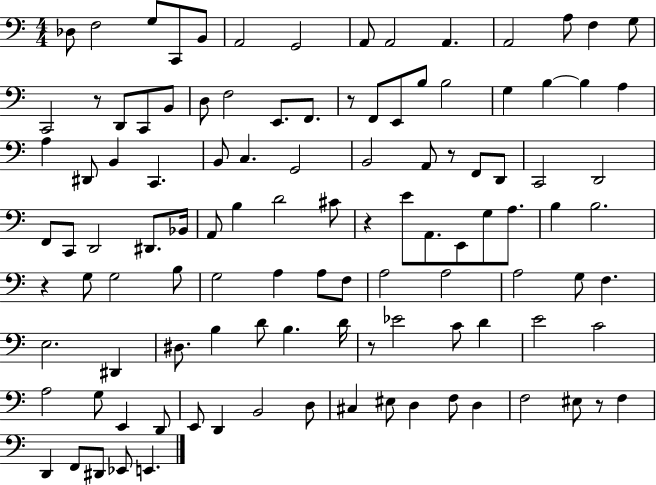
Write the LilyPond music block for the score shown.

{
  \clef bass
  \numericTimeSignature
  \time 4/4
  \key c \major
  des8 f2 g8 c,8 b,8 | a,2 g,2 | a,8 a,2 a,4. | a,2 a8 f4 g8 | \break c,2 r8 d,8 c,8 b,8 | d8 f2 e,8. f,8. | r8 f,8 e,8 b8 b2 | g4 b4~ b4 a4 | \break a4 dis,8 b,4 c,4. | b,8 c4. g,2 | b,2 a,8 r8 f,8 d,8 | c,2 d,2 | \break f,8 c,8 d,2 dis,8. bes,16 | a,8 b4 d'2 cis'8 | r4 e'8 a,8. e,8 g8 a8. | b4 b2. | \break r4 g8 g2 b8 | g2 a4 a8 f8 | a2 a2 | a2 g8 f4. | \break e2. dis,4 | dis8. b4 d'8 b4. d'16 | r8 ees'2 c'8 d'4 | e'2 c'2 | \break a2 g8 e,4 d,8 | e,8 d,4 b,2 d8 | cis4 eis8 d4 f8 d4 | f2 eis8 r8 f4 | \break d,4 f,8 dis,8 ees,8 e,4. | \bar "|."
}